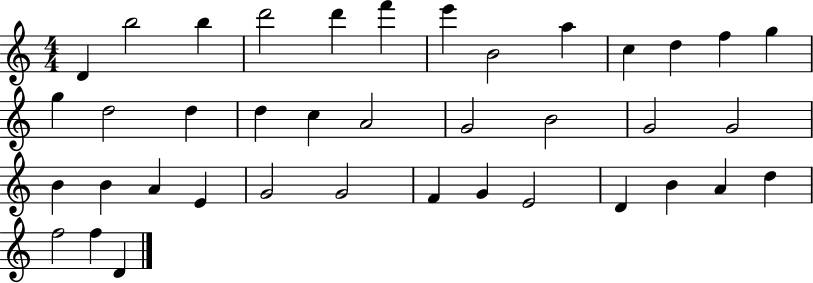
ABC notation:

X:1
T:
M:4/4
L:1/8
K:C
D2 b4 b2 | d'4 d'2 f'2 | e'2 B4 a2 | c2 d2 f2 g2 |
g2 d4 d2 | d2 c2 A4 | G4 B4 | G4 G4 |
B2 B2 A2 E2 | G4 G4 | F2 G2 E4 | D2 B2 A2 d2 |
f4 f2 D2 |]